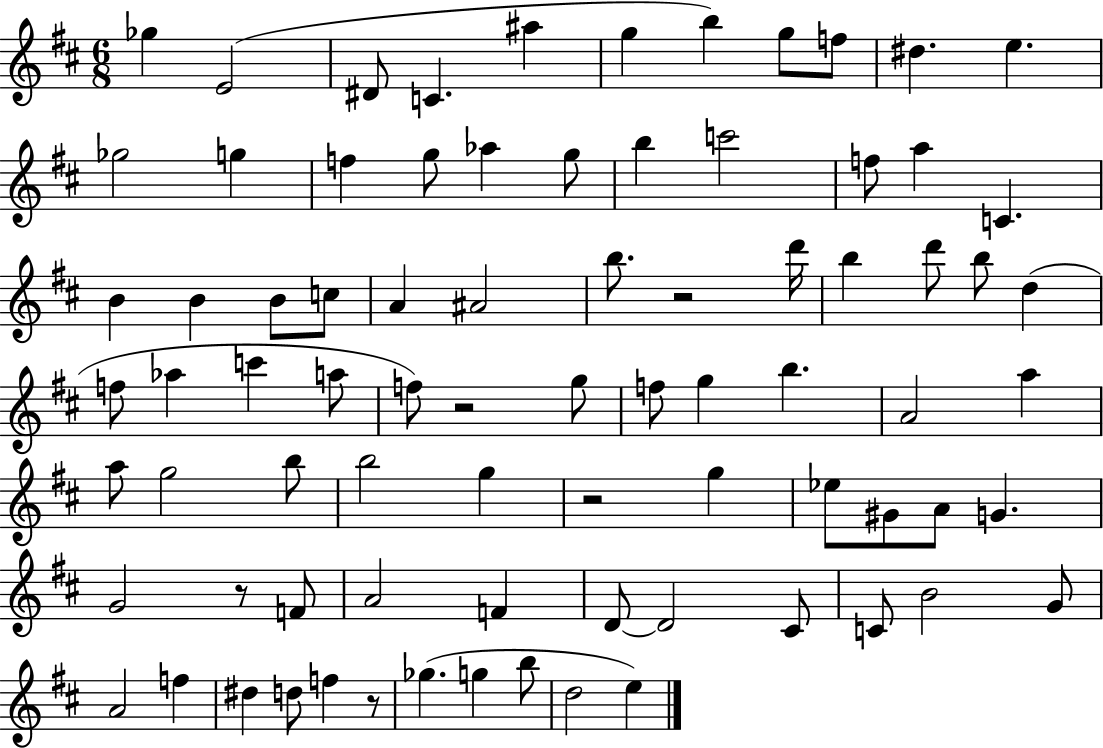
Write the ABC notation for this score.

X:1
T:
M:6/8
L:1/8
K:D
_g2 (E4 | ^D =C3 ^a2 | g2 b2) g =f | ^d3 e3 |
_g4 =g2 | =f2 g _a2 g | b2 =c'4 | =f a2 =C3 |
B2 B2 B =c | A2 ^A4 | b3/2 z4 d'/2 | b2 d' b (d2 |
=f _a2 =c'2 =a | =f) z4 g | =f g2 b3 | A4 a2 |
a g4 b | b4 g2 | z4 g2 | _e ^G A =G3 |
G4 z =F | A4 =F2 | D- D4 C | =C B4 G |
A4 =f2 | ^d2 =d =f2 z | (_g3 =g2 b | d4 e2) |]